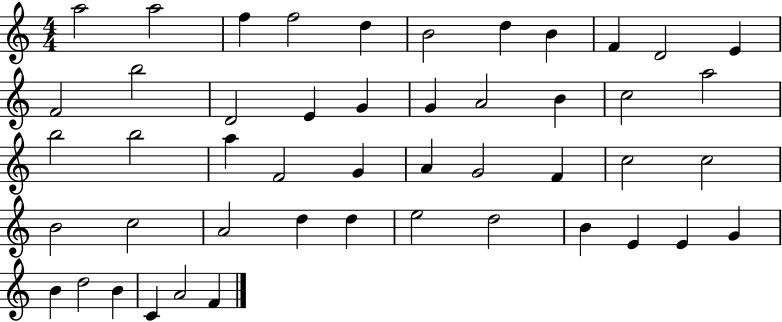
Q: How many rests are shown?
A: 0